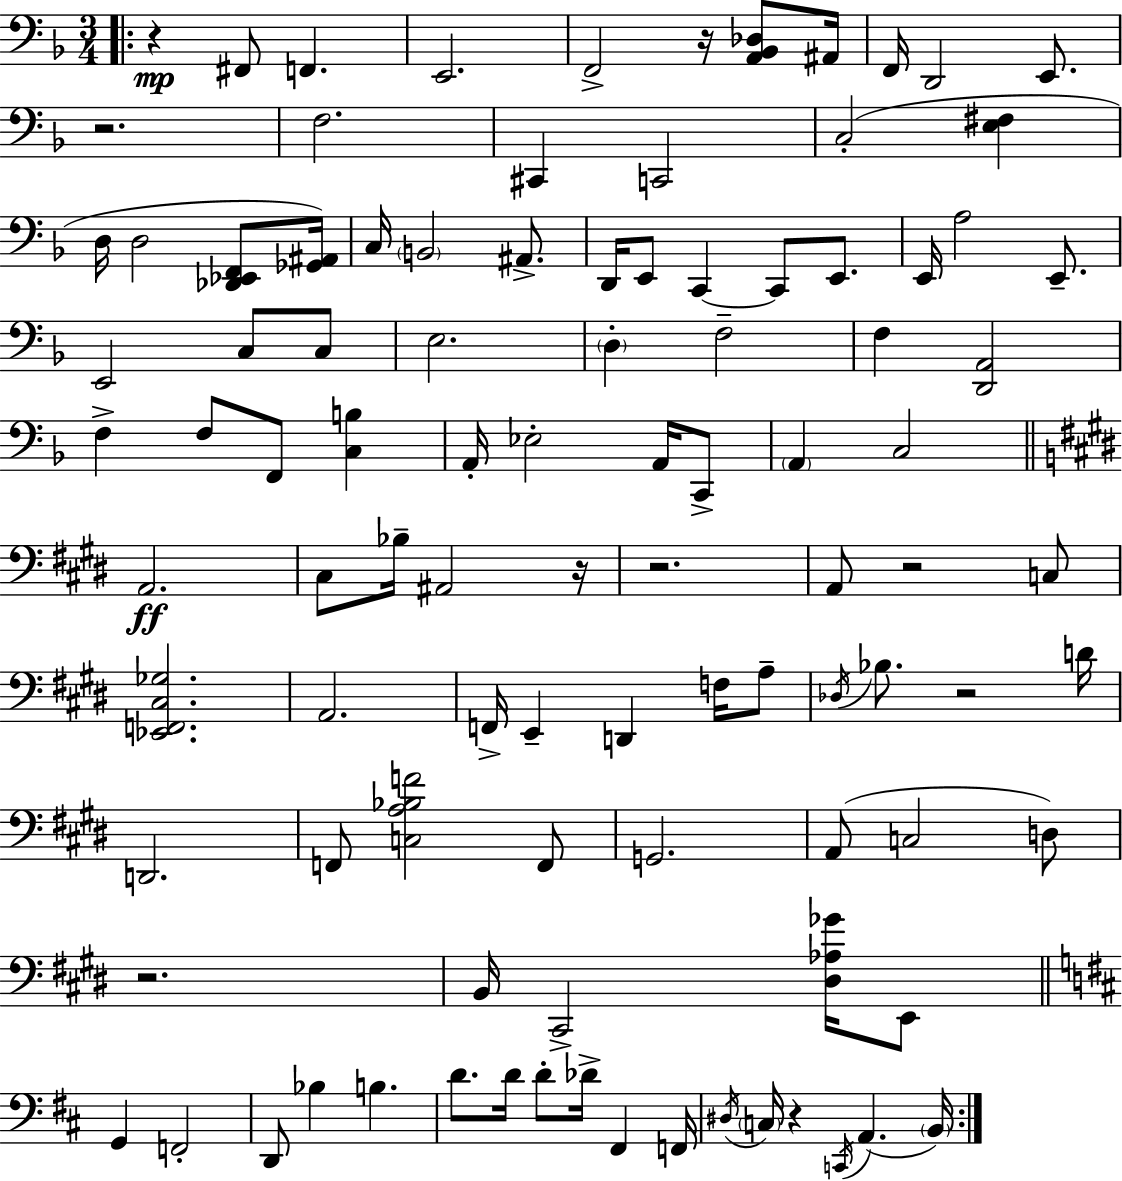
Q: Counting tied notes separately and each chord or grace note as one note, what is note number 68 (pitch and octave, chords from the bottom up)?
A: G2